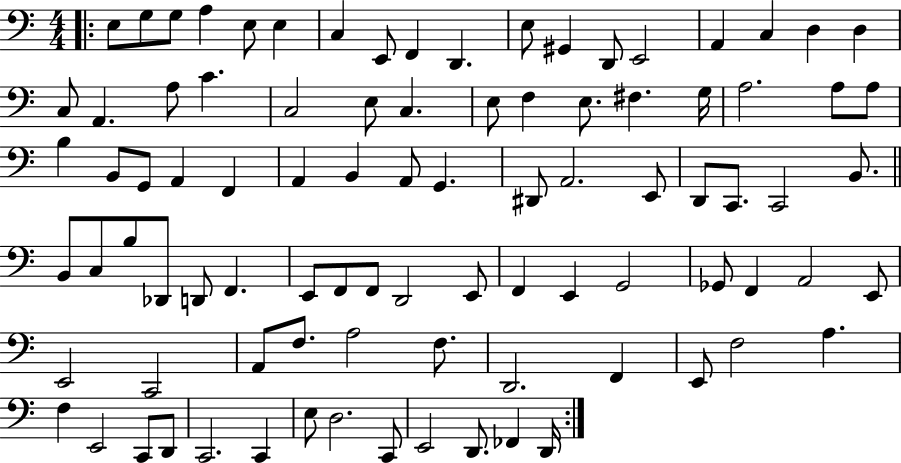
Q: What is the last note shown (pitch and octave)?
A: D2